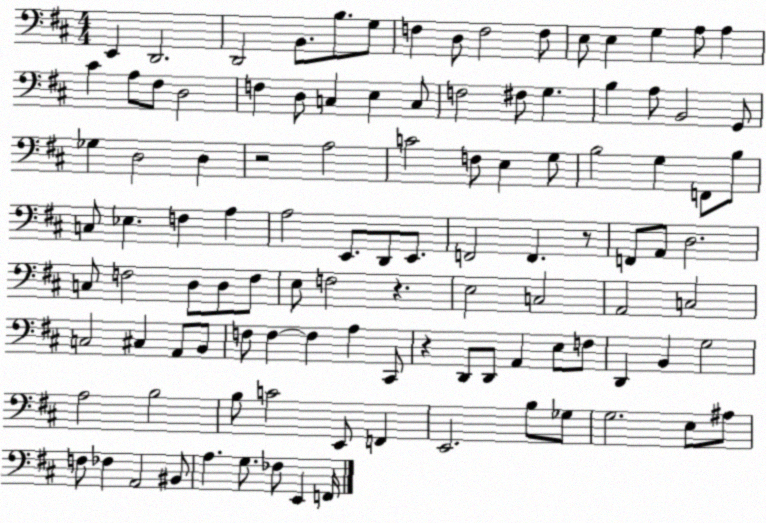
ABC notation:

X:1
T:
M:4/4
L:1/8
K:D clef=bass
E,,2 D,,6 | D,,4 B,,3/2 B,3/2 G, | =F,2 D, =F,4 =F, | E, E,2 G,2 A, A,2 |
C2 A, F, D,4 | =F,2 D, =C,2 E,2 =C, | =F,4 ^F, G,3 | B,2 A, B,,4 G,, |
_G,2 D,4 D,2 | z4 A,4 | =C4 =F, E,2 G, | B,4 G,2 =F,, B, |
=C, _E,3 =F,2 A,2 | A,4 E,,3/2 D,, E,,3/2 | =F,,4 =F,,3 z | =F,, A,, D,6 |
=C, =F,4 D, D, =F, | E, =F,4 z3 | E,4 =C,4 | A,,4 =C,4 |
=C,4 ^C,2 A,, B,, | =F, =F,2- =F,2 A,2 C,, | z2 D,, D,, A,,2 E, =F, | D,,2 B,,2 G,4 |
A,4 B,4 | B, =C4 E,, =F,,2 | E,,6 B, _G, | G,6 E, ^A, |
=F, _F,2 A,,4 ^B,, | A,3 G,3/2 _F, E,,2 =F,,/2 |]